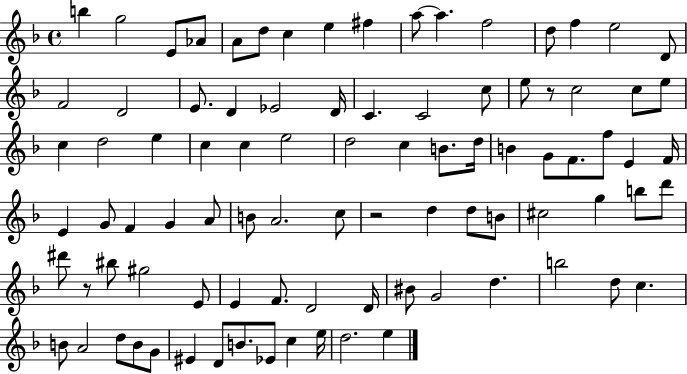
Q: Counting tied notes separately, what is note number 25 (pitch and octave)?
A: C5